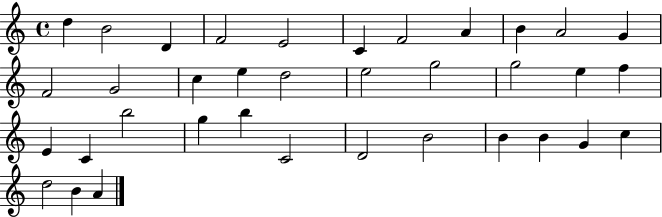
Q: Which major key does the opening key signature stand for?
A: C major